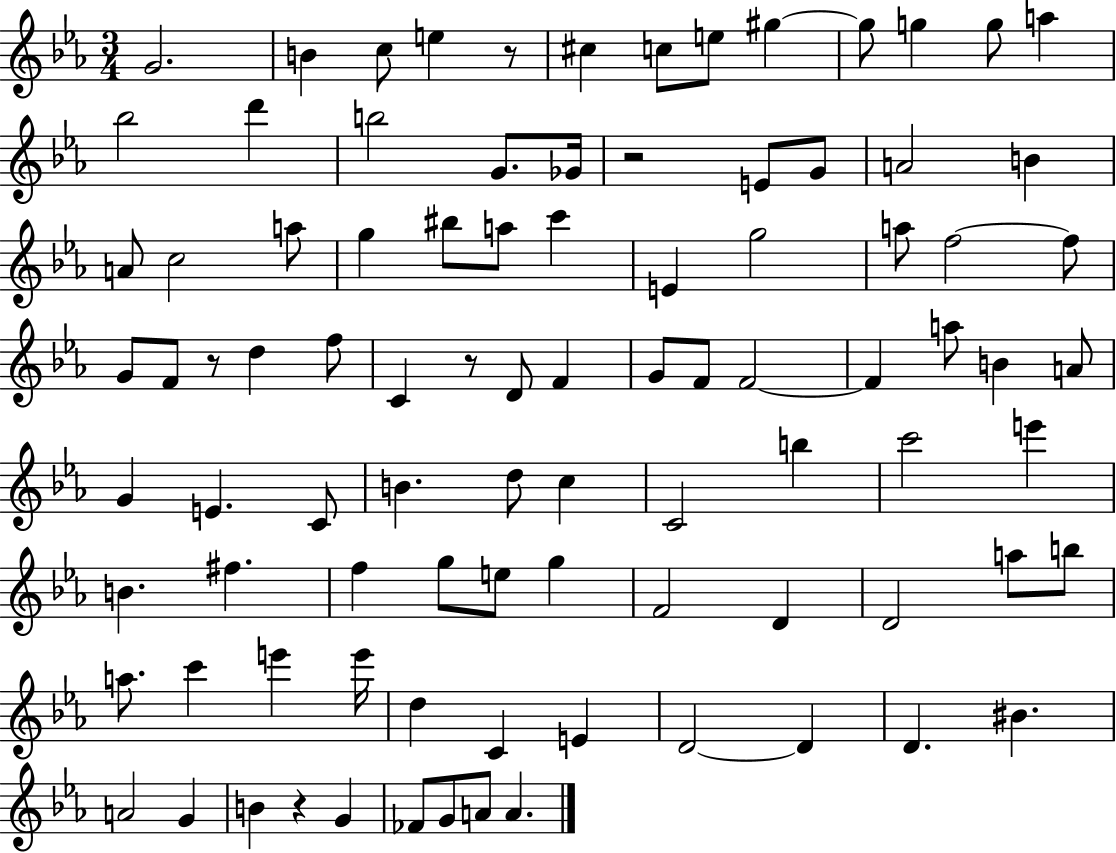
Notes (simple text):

G4/h. B4/q C5/e E5/q R/e C#5/q C5/e E5/e G#5/q G#5/e G5/q G5/e A5/q Bb5/h D6/q B5/h G4/e. Gb4/s R/h E4/e G4/e A4/h B4/q A4/e C5/h A5/e G5/q B#5/e A5/e C6/q E4/q G5/h A5/e F5/h F5/e G4/e F4/e R/e D5/q F5/e C4/q R/e D4/e F4/q G4/e F4/e F4/h F4/q A5/e B4/q A4/e G4/q E4/q. C4/e B4/q. D5/e C5/q C4/h B5/q C6/h E6/q B4/q. F#5/q. F5/q G5/e E5/e G5/q F4/h D4/q D4/h A5/e B5/e A5/e. C6/q E6/q E6/s D5/q C4/q E4/q D4/h D4/q D4/q. B#4/q. A4/h G4/q B4/q R/q G4/q Fb4/e G4/e A4/e A4/q.